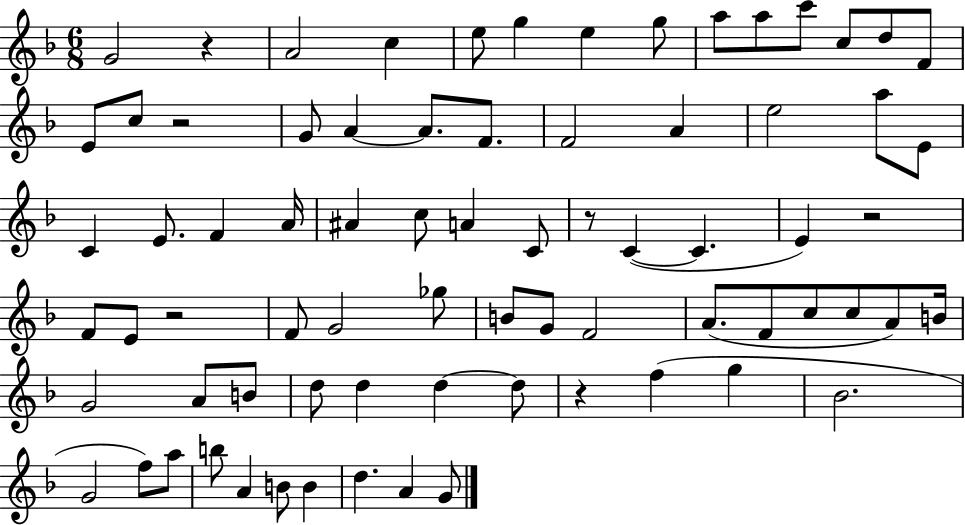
G4/h R/q A4/h C5/q E5/e G5/q E5/q G5/e A5/e A5/e C6/e C5/e D5/e F4/e E4/e C5/e R/h G4/e A4/q A4/e. F4/e. F4/h A4/q E5/h A5/e E4/e C4/q E4/e. F4/q A4/s A#4/q C5/e A4/q C4/e R/e C4/q C4/q. E4/q R/h F4/e E4/e R/h F4/e G4/h Gb5/e B4/e G4/e F4/h A4/e. F4/e C5/e C5/e A4/e B4/s G4/h A4/e B4/e D5/e D5/q D5/q D5/e R/q F5/q G5/q Bb4/h. G4/h F5/e A5/e B5/e A4/q B4/e B4/q D5/q. A4/q G4/e